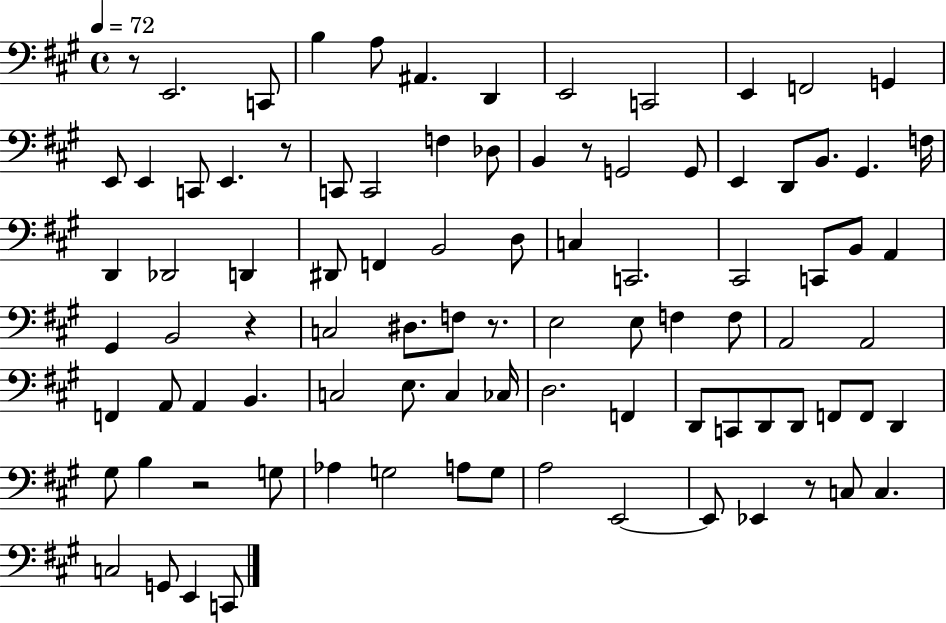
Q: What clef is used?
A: bass